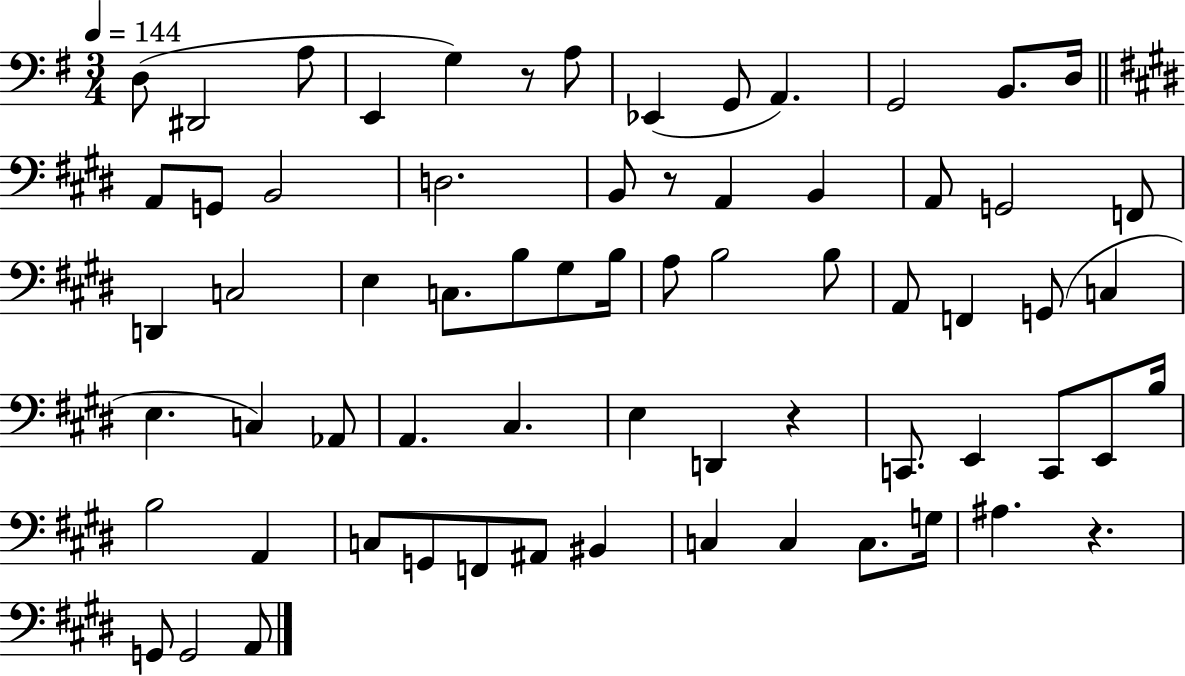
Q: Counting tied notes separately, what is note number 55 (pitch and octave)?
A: B#2